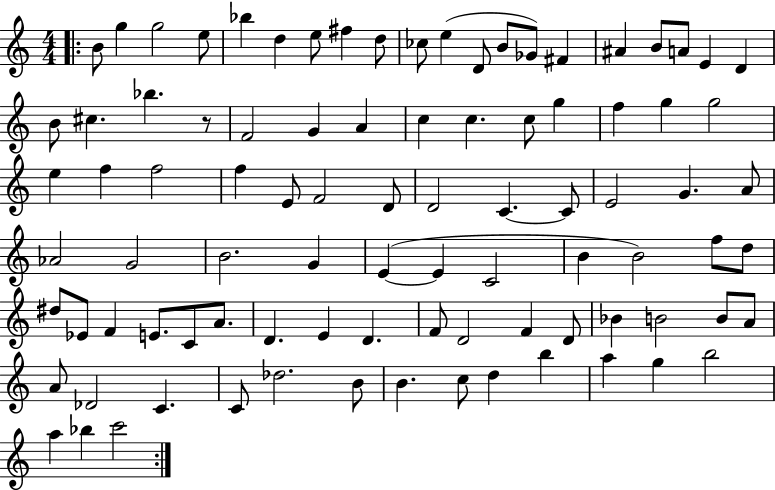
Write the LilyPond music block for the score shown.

{
  \clef treble
  \numericTimeSignature
  \time 4/4
  \key c \major
  \repeat volta 2 { \bar ".|:" b'8 g''4 g''2 e''8 | bes''4 d''4 e''8 fis''4 d''8 | ces''8 e''4( d'8 b'8 ges'8) fis'4 | ais'4 b'8 a'8 e'4 d'4 | \break b'8 cis''4. bes''4. r8 | f'2 g'4 a'4 | c''4 c''4. c''8 g''4 | f''4 g''4 g''2 | \break e''4 f''4 f''2 | f''4 e'8 f'2 d'8 | d'2 c'4.~ c'8 | e'2 g'4. a'8 | \break aes'2 g'2 | b'2. g'4 | e'4~( e'4 c'2 | b'4 b'2) f''8 d''8 | \break dis''8 ees'8 f'4 e'8. c'8 a'8. | d'4. e'4 d'4. | f'8 d'2 f'4 d'8 | bes'4 b'2 b'8 a'8 | \break a'8 des'2 c'4. | c'8 des''2. b'8 | b'4. c''8 d''4 b''4 | a''4 g''4 b''2 | \break a''4 bes''4 c'''2 | }
}